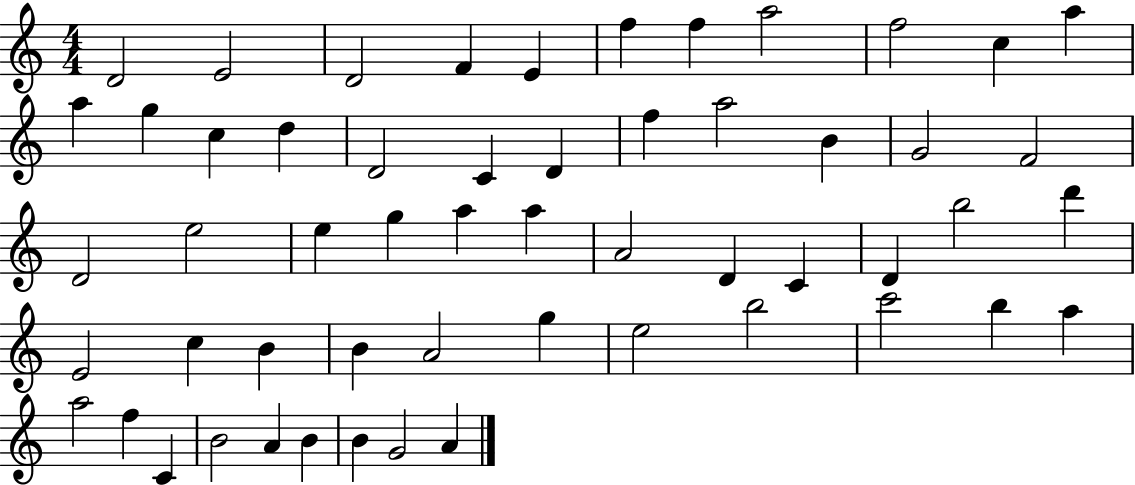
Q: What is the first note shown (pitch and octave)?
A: D4